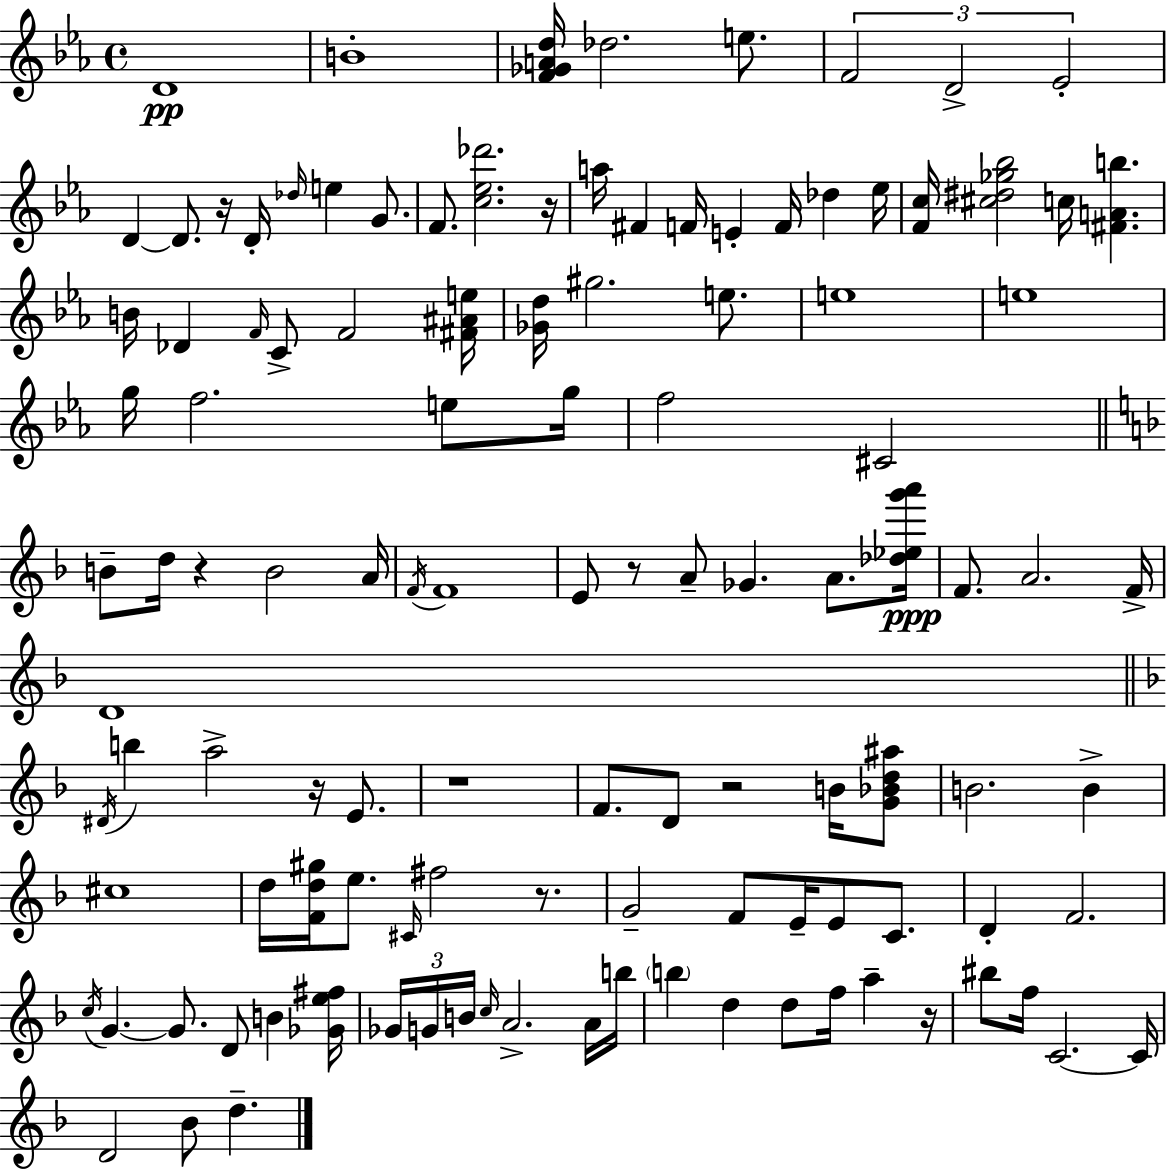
X:1
T:
M:C
L:1/8
K:Cm
!pp!D8 | .=B8 | [F_G=Ad]/2 _d6 =e3/2 | (3F4 !accent!D4 .E4 |
D2- D3/2 z/2 .D/2 {_d/2} =e2 G3/2 | F3/2 [ce_d']6 z/2 | =a/2 ^F2 =F/2 .=E2 =F/2 _d2 _e/2 | [Fc]/2 [^c^d_gb]4 =c/2 [^F=A=b]3 |
=B/2 _D2 {F/2} !accent!C F4 [^F^A=e]/2 | [_Gd]/2 ^g6 =e3/2 | =e8 | =e8 |
g/2 f6 =e g/2 | f4 ^C4 ||
K:Dm
!tenuto!=B d/2 z2 =B4 A/2 | {/F/2} F8 | E z !tenuto!A _G3 A3/2 !ppp![_d_e=g'a']/2 | F3/2 A6 !accent!F/2 |
D8 ||
K:F
{/^D/2} =b2 !accent!a4 z/2 E3/2 | z8 | F3/2 D z4 =B/2 [G_Bd^a] | =B6 !accent!=B2 |
^c8 | d/2 [Fd^g]/2 e3/2 {^C/2} ^f4 z3/2 | !tenuto!G4 F !tenuto!E/2 E C3/2 | .D2 F6 |
{/c/2} G3- G3/2 D =B2 [_Ge^f]/2 | (3_G/2 =G/2 =B/2 {c/2} !accent!A6 A/2 =b/2 | =b2 d2 d f/2 !tenuto!a2 z/2 | ^b f/2 C6- C/2 |
D4 B !tenuto!d3 |]